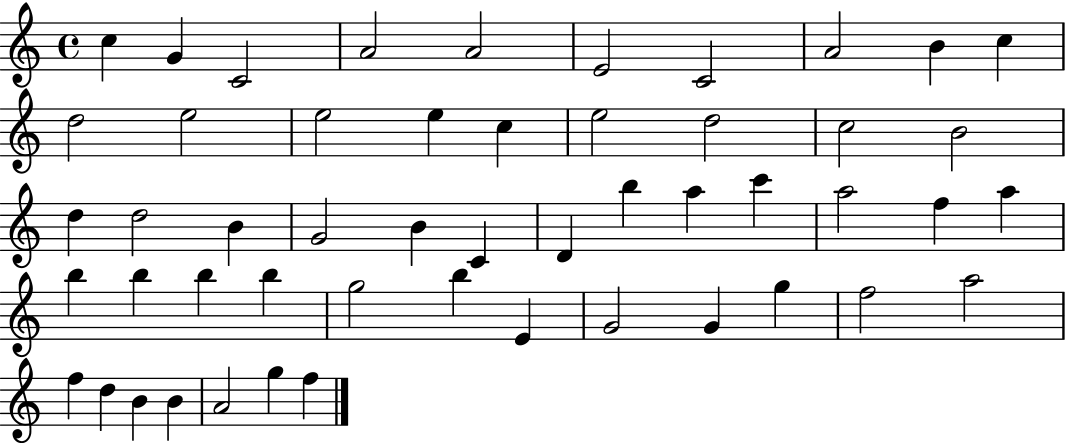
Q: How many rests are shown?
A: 0